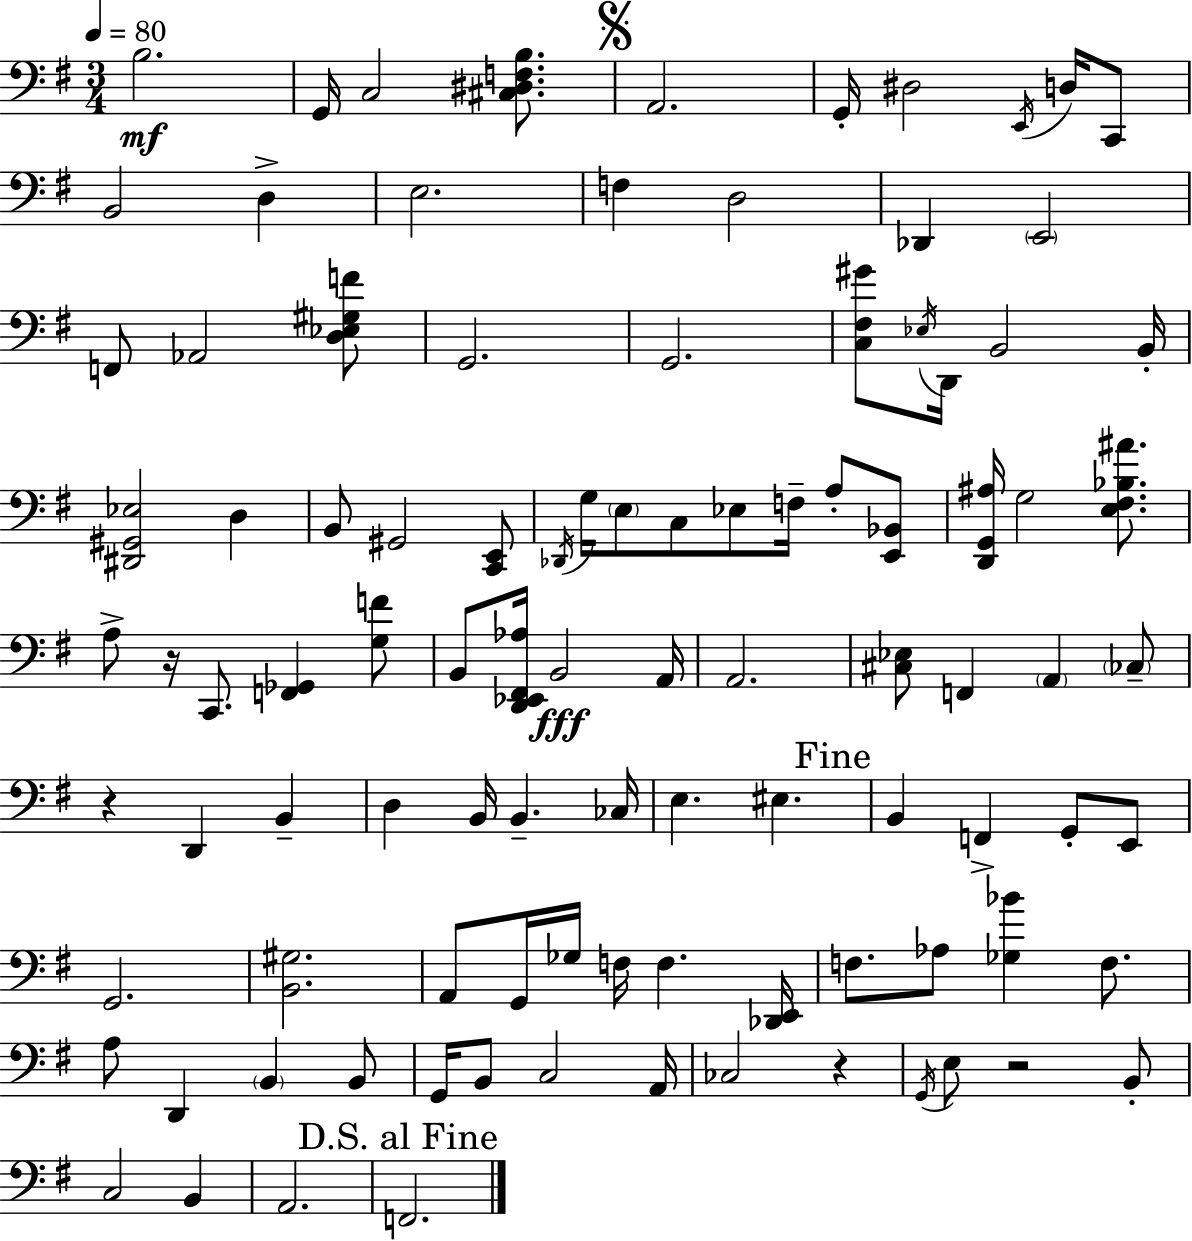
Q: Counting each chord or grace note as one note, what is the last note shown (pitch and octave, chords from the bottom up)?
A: F2